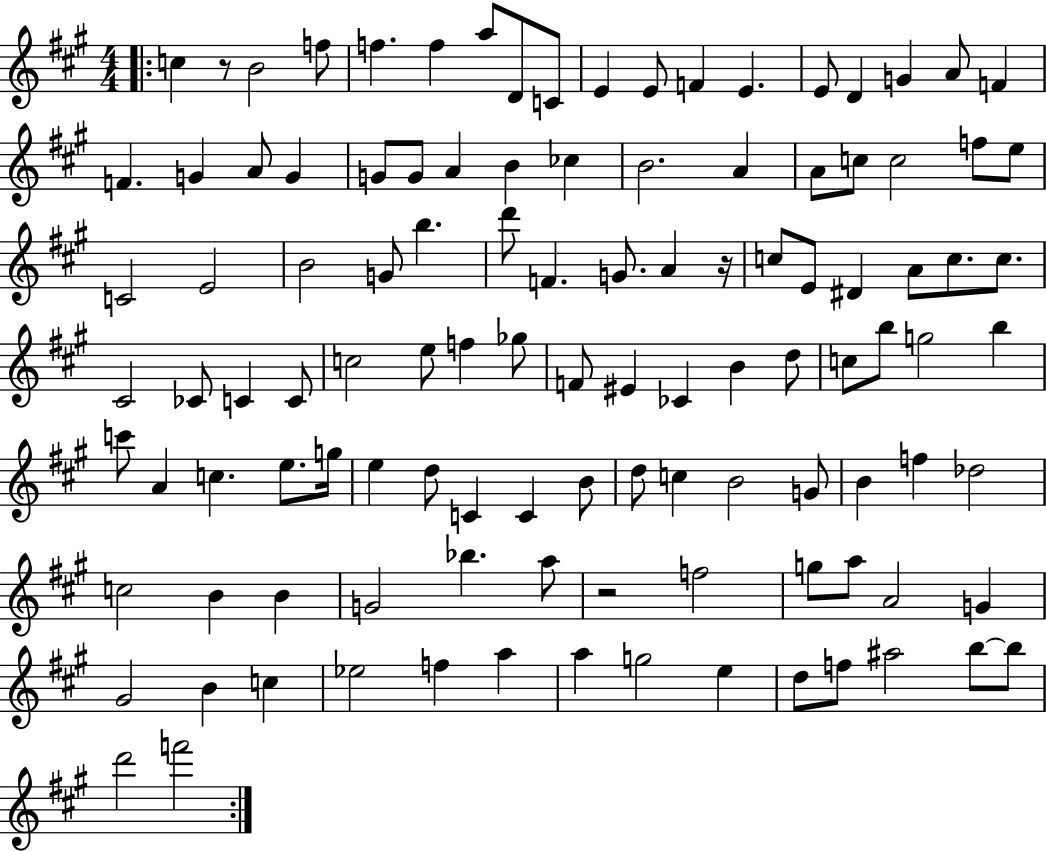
X:1
T:
M:4/4
L:1/8
K:A
|: =c2 z B4 =f | =f3 =f2 a D =C | E2 E =F2 E3 | E D2 =G2 A =F2 |
=F3 =G2 A =G2 | =G =G A2 B2 _c2 | B6 A2 | A =c =c4 =f e |
=C4 E4 | B4 =G b3 | d' =F3 =G3/2 A2 z/2 | =c E ^D2 A =c3/2 =c3/2 |
C4 _C =C2 =C | =c4 e =f2 _g | =F ^E2 _C2 B2 d | =c b =g4 b2 |
=c' A2 =c3 e3/2 =g/2 | e2 d =C2 =C2 B | d =c2 B4 =G | B2 =f2 _d4 |
=c4 B2 B2 | =G4 _b3 a | z4 =f4 | =g a A4 =G2 |
G4 B2 =c2 | _e4 =f2 a2 | a2 =g4 e2 | d =f ^a4 b- b |
d'4 =f'4 :|